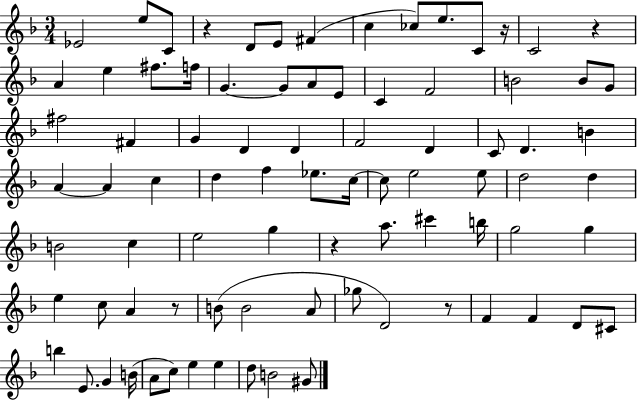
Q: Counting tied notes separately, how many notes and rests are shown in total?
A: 84